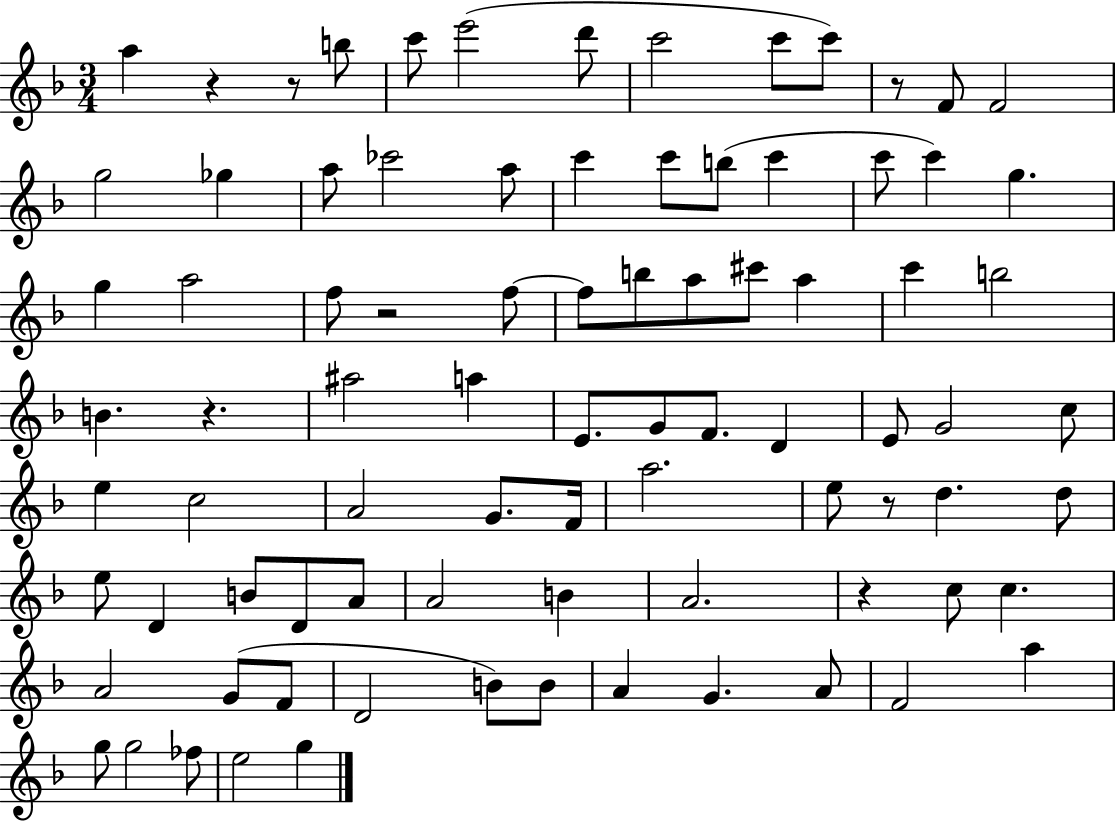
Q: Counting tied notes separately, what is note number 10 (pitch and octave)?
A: F4